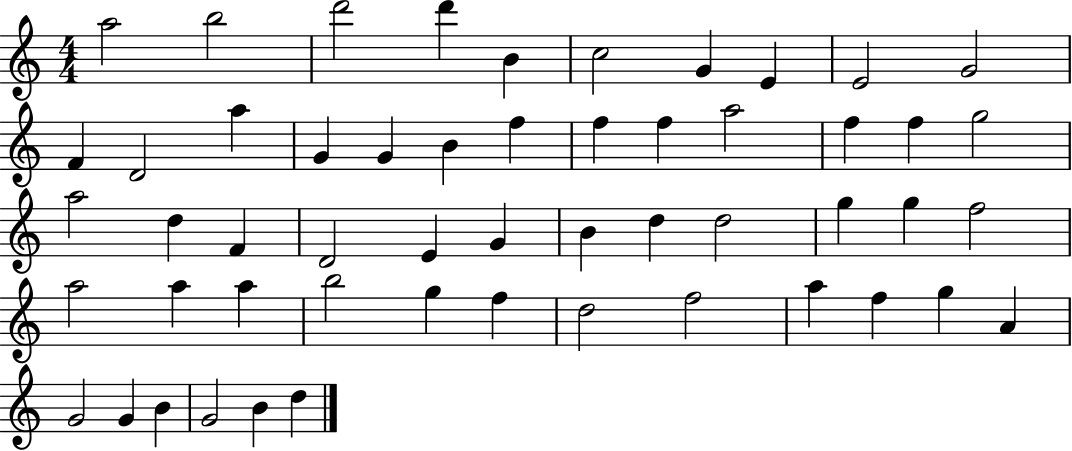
X:1
T:
M:4/4
L:1/8
K:C
a4 b4 | d'4 d'2 B2 | c4 G2 E2 | E4 G4 |
F2 D4 a2 | G2 G2 B2 f2 | f2 f2 a4 | f2 f2 g4 |
a4 d2 F2 | D4 E2 G2 | B2 d2 d4 | g2 g2 f4 |
a4 a2 a2 | b4 g2 f2 | d4 f4 | a2 f2 g2 A2 |
G4 G2 B2 | G4 B2 d2 |]